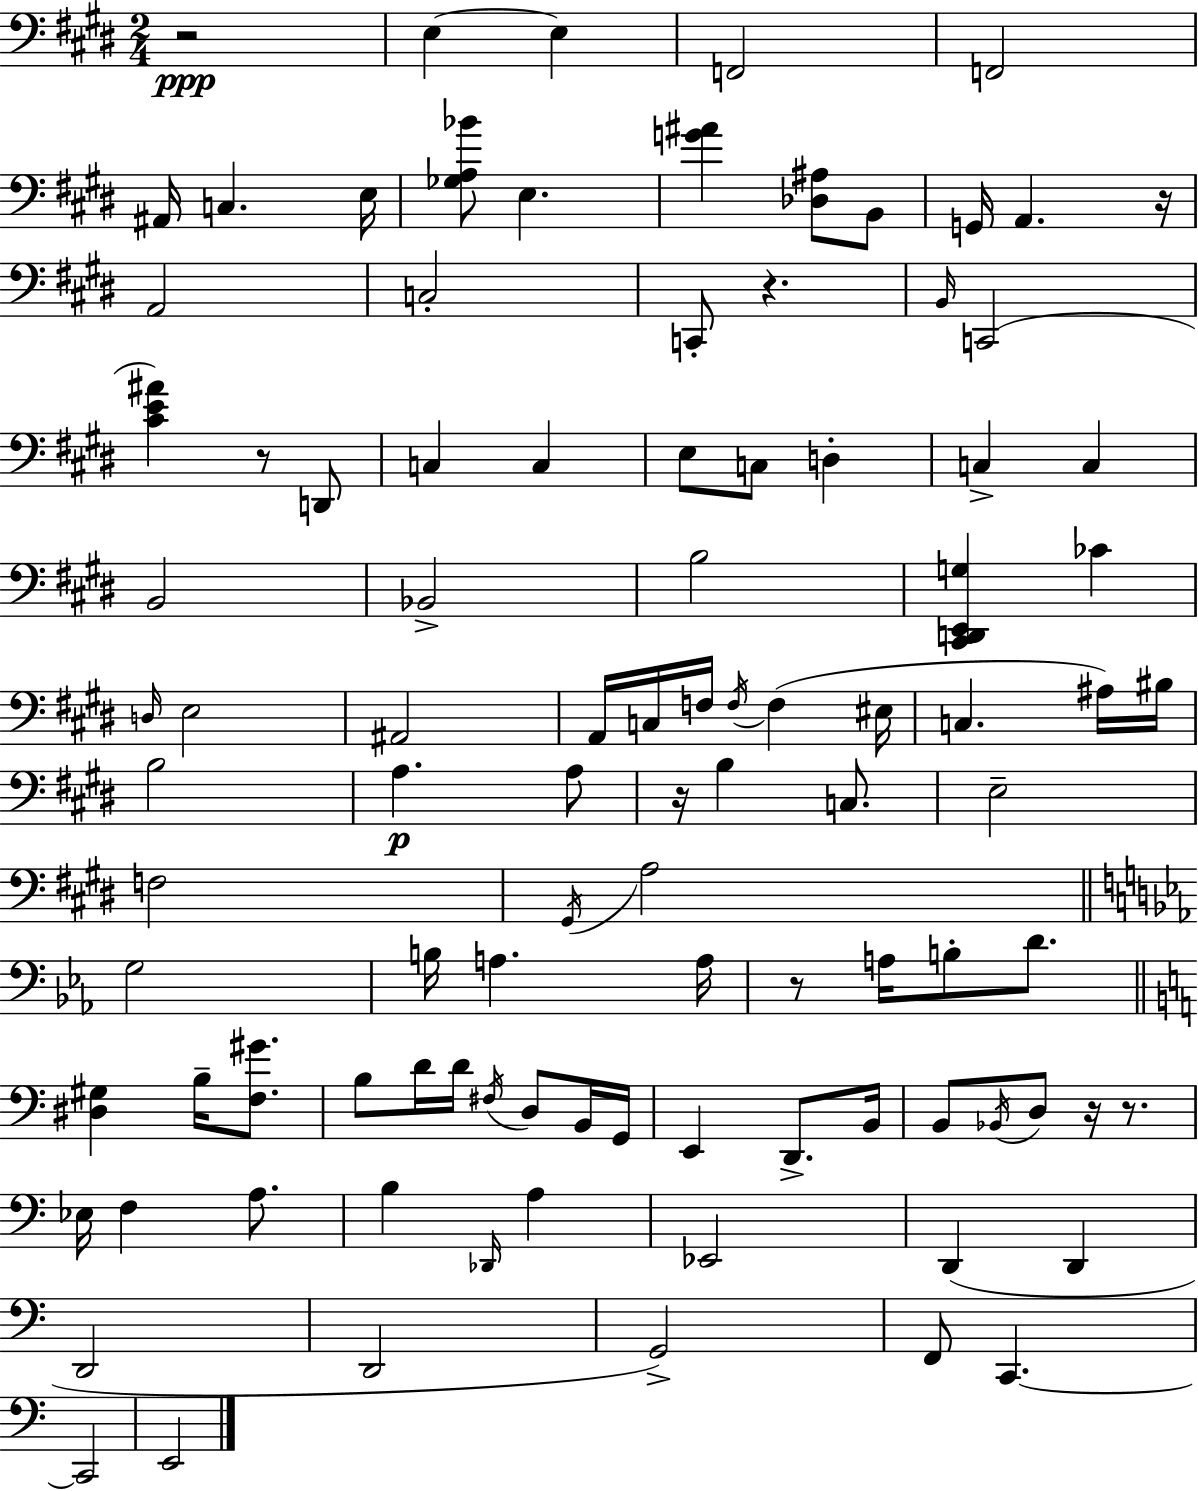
{
  \clef bass
  \numericTimeSignature
  \time 2/4
  \key e \major
  r2\ppp | e4~ e4 | f,2 | f,2 | \break ais,16 c4. e16 | <ges a bes'>8 e4. | <g' ais'>4 <des ais>8 b,8 | g,16 a,4. r16 | \break a,2 | c2-. | c,8-. r4. | \grace { b,16 }( c,2 | \break <cis' e' ais'>4) r8 d,8 | c4 c4 | e8 c8 d4-. | c4-> c4 | \break b,2 | bes,2-> | b2 | <cis, d, e, g>4 ces'4 | \break \grace { d16 } e2 | ais,2 | a,16 c16 f16 \acciaccatura { f16 } f4( eis16 | c4. ais16) bis16 | \break b2 | a4.\p a8 | r16 b4 c8. | e2-- | \break f2 | \acciaccatura { gis,16 } a2 | \bar "||" \break \key ees \major g2 | b16 a4. a16 | r8 a16 b8-. d'8. | \bar "||" \break \key c \major <dis gis>4 b16-- <f gis'>8. | b8 d'16 d'16 \acciaccatura { fis16 } d8 b,16 g,16 | e,4 d,8.-> b,16 | b,8 \acciaccatura { bes,16 } d8 r16 r8. | \break ees16 f4 a8. | b4 \grace { des,16 } a4 | ees,2 | d,4( d,4 | \break d,2 | d,2 | g,2->) | f,8 c,4.~ | \break c,2 | e,2 | \bar "|."
}